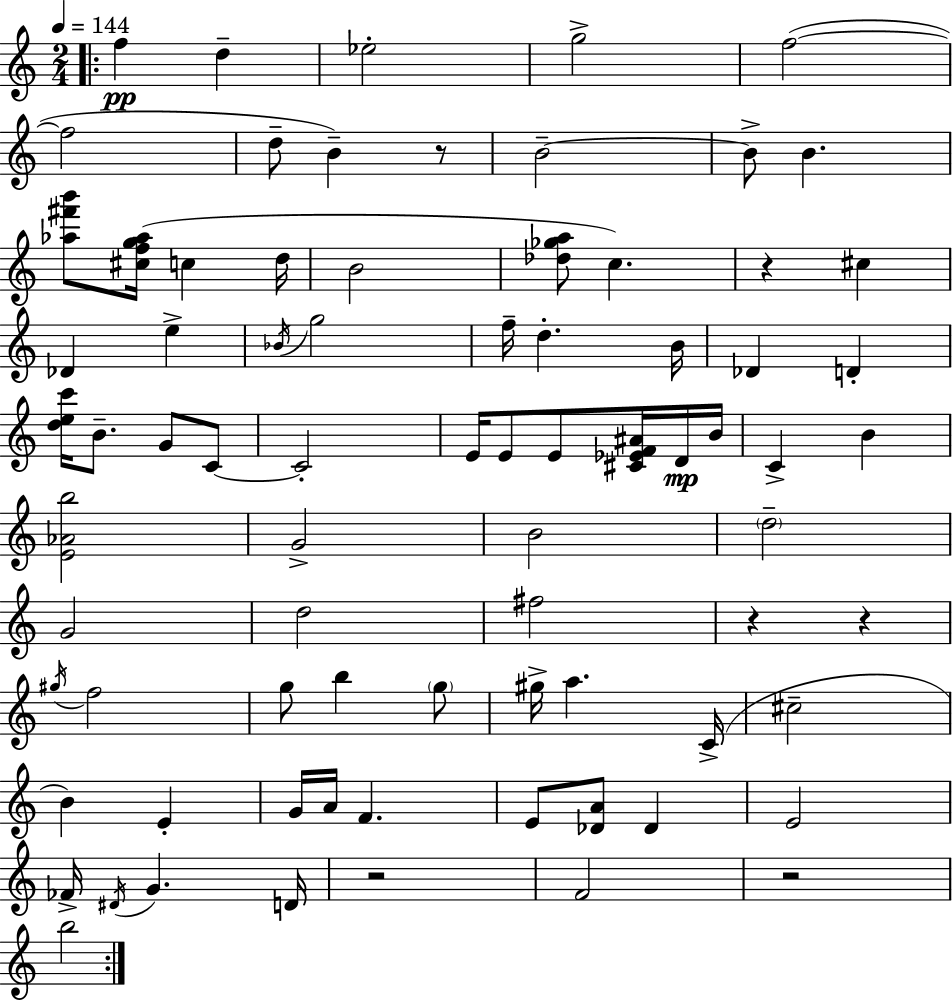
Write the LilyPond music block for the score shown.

{
  \clef treble
  \numericTimeSignature
  \time 2/4
  \key c \major
  \tempo 4 = 144
  \repeat volta 2 { \bar ".|:" f''4\pp d''4-- | ees''2-. | g''2-> | f''2~( | \break f''2 | d''8-- b'4--) r8 | b'2--~ | b'8-> b'4. | \break <aes'' fis''' b'''>8 <cis'' f'' g'' aes''>16( c''4 d''16 | b'2 | <des'' ges'' a''>8 c''4.) | r4 cis''4 | \break des'4 e''4-> | \acciaccatura { bes'16 } g''2 | f''16-- d''4.-. b'16 | des'4 d'4-. | \break <d'' e'' c'''>16 b'8.-- g'8 c'8~ | c'2-. | e'16 e'8 e'8 <cis' ees' f' ais'>16 d'16\mp b'16 | c'4-> b'4 | \break <e' aes' b''>2 | g'2-> | b'2 | \parenthesize d''2-- | \break g'2 | d''2 | fis''2 | r4 r4 | \break \acciaccatura { gis''16 } f''2 | g''8 b''4 \parenthesize g''8 | gis''16-> a''4. c'16->( | cis''2-- | \break b'4) e'4-. | g'16 a'16 f'4. | e'8 <des' a'>8 des'4 | e'2 | \break fes'16-> \acciaccatura { dis'16 } g'4. d'16 | r2 | f'2 | r2 | \break b''2 | }
}